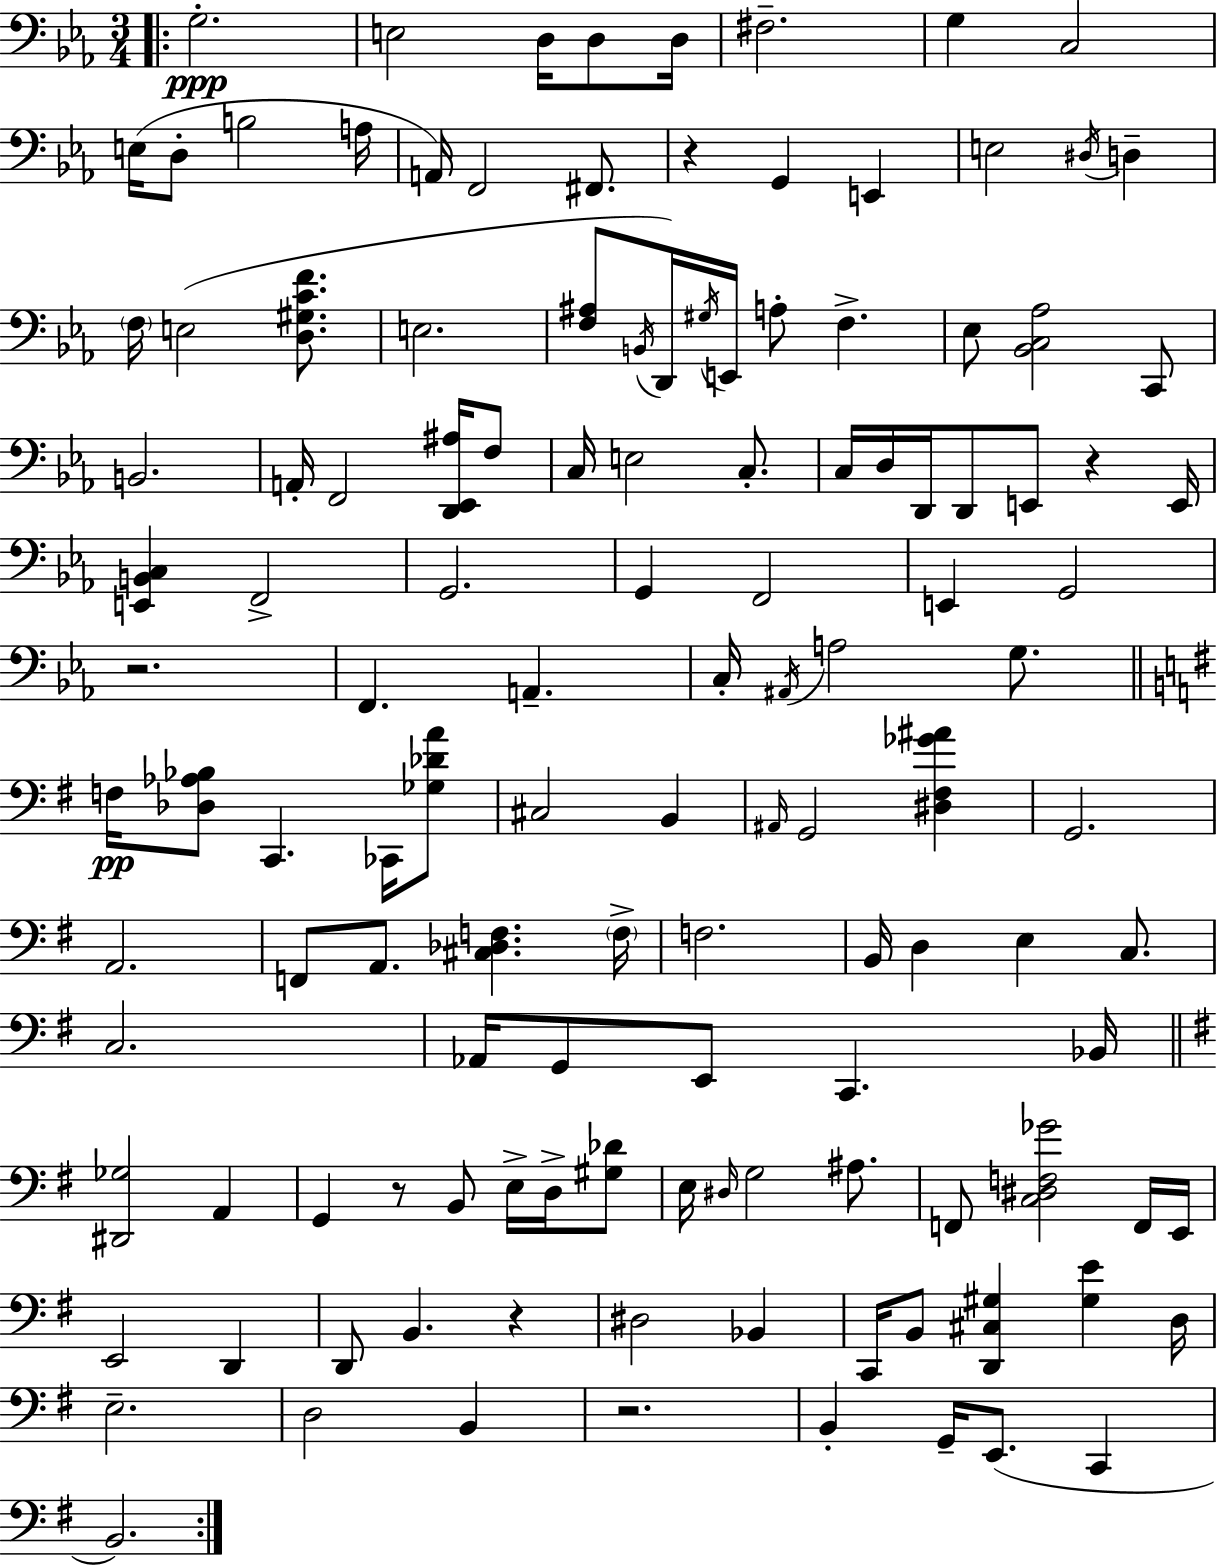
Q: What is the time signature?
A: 3/4